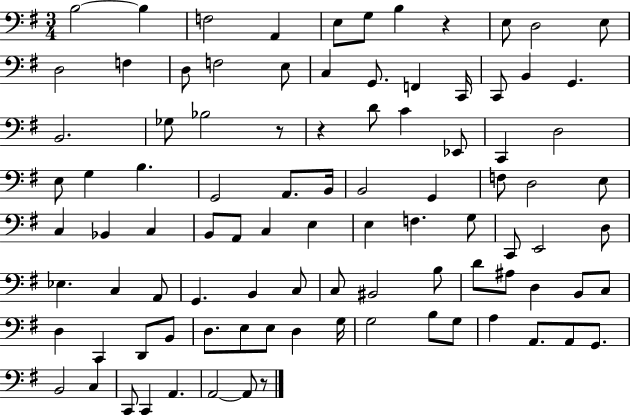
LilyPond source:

{
  \clef bass
  \numericTimeSignature
  \time 3/4
  \key g \major
  b2~ b4 | f2 a,4 | e8 g8 b4 r4 | e8 d2 e8 | \break d2 f4 | d8 f2 e8 | c4 g,8. f,4 c,16 | c,8 b,4 g,4. | \break b,2. | ges8 bes2 r8 | r4 d'8 c'4 ees,8 | c,4 d2 | \break e8 g4 b4. | g,2 a,8. b,16 | b,2 g,4 | f8 d2 e8 | \break c4 bes,4 c4 | b,8 a,8 c4 e4 | e4 f4. g8 | c,8 e,2 d8 | \break ees4. c4 a,8 | g,4. b,4 c8 | c8 bis,2 b8 | d'8 ais8 d4 b,8 c8 | \break d4 c,4 d,8 b,8 | d8. e8 e8 d4 g16 | g2 b8 g8 | a4 a,8. a,8 g,8. | \break b,2 c4 | c,8 c,4 a,4. | a,2~ a,8 r8 | \bar "|."
}